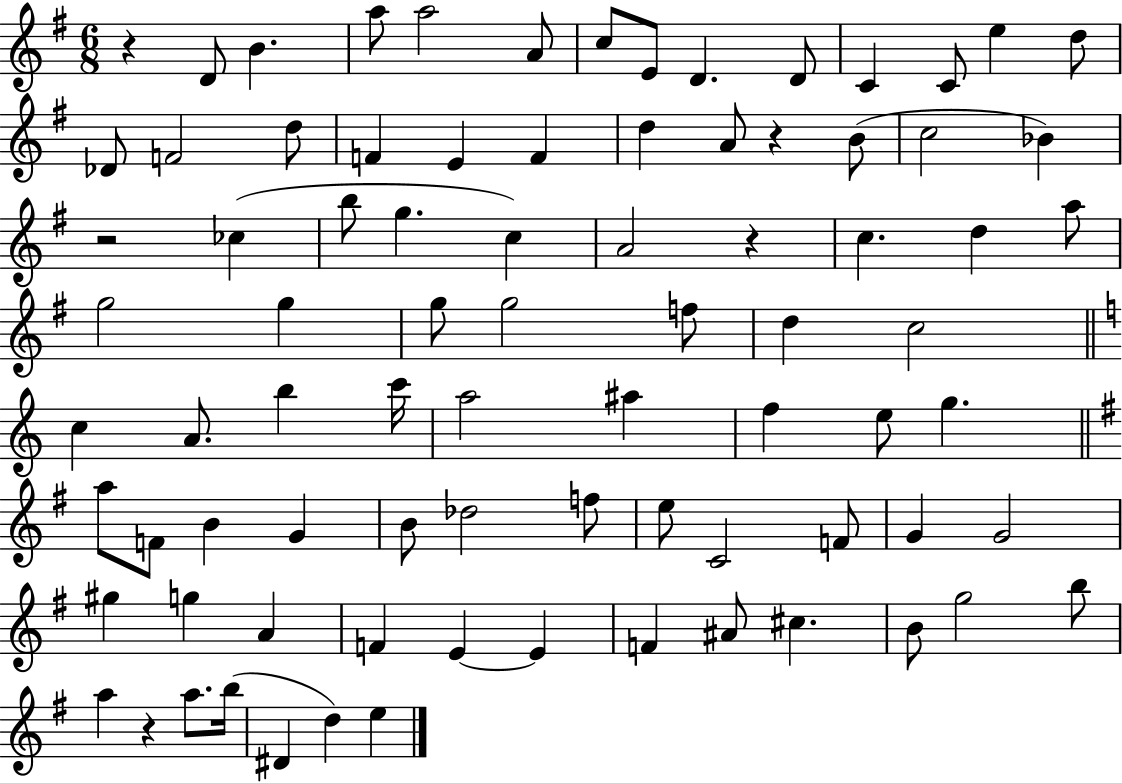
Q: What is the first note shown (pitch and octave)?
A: D4